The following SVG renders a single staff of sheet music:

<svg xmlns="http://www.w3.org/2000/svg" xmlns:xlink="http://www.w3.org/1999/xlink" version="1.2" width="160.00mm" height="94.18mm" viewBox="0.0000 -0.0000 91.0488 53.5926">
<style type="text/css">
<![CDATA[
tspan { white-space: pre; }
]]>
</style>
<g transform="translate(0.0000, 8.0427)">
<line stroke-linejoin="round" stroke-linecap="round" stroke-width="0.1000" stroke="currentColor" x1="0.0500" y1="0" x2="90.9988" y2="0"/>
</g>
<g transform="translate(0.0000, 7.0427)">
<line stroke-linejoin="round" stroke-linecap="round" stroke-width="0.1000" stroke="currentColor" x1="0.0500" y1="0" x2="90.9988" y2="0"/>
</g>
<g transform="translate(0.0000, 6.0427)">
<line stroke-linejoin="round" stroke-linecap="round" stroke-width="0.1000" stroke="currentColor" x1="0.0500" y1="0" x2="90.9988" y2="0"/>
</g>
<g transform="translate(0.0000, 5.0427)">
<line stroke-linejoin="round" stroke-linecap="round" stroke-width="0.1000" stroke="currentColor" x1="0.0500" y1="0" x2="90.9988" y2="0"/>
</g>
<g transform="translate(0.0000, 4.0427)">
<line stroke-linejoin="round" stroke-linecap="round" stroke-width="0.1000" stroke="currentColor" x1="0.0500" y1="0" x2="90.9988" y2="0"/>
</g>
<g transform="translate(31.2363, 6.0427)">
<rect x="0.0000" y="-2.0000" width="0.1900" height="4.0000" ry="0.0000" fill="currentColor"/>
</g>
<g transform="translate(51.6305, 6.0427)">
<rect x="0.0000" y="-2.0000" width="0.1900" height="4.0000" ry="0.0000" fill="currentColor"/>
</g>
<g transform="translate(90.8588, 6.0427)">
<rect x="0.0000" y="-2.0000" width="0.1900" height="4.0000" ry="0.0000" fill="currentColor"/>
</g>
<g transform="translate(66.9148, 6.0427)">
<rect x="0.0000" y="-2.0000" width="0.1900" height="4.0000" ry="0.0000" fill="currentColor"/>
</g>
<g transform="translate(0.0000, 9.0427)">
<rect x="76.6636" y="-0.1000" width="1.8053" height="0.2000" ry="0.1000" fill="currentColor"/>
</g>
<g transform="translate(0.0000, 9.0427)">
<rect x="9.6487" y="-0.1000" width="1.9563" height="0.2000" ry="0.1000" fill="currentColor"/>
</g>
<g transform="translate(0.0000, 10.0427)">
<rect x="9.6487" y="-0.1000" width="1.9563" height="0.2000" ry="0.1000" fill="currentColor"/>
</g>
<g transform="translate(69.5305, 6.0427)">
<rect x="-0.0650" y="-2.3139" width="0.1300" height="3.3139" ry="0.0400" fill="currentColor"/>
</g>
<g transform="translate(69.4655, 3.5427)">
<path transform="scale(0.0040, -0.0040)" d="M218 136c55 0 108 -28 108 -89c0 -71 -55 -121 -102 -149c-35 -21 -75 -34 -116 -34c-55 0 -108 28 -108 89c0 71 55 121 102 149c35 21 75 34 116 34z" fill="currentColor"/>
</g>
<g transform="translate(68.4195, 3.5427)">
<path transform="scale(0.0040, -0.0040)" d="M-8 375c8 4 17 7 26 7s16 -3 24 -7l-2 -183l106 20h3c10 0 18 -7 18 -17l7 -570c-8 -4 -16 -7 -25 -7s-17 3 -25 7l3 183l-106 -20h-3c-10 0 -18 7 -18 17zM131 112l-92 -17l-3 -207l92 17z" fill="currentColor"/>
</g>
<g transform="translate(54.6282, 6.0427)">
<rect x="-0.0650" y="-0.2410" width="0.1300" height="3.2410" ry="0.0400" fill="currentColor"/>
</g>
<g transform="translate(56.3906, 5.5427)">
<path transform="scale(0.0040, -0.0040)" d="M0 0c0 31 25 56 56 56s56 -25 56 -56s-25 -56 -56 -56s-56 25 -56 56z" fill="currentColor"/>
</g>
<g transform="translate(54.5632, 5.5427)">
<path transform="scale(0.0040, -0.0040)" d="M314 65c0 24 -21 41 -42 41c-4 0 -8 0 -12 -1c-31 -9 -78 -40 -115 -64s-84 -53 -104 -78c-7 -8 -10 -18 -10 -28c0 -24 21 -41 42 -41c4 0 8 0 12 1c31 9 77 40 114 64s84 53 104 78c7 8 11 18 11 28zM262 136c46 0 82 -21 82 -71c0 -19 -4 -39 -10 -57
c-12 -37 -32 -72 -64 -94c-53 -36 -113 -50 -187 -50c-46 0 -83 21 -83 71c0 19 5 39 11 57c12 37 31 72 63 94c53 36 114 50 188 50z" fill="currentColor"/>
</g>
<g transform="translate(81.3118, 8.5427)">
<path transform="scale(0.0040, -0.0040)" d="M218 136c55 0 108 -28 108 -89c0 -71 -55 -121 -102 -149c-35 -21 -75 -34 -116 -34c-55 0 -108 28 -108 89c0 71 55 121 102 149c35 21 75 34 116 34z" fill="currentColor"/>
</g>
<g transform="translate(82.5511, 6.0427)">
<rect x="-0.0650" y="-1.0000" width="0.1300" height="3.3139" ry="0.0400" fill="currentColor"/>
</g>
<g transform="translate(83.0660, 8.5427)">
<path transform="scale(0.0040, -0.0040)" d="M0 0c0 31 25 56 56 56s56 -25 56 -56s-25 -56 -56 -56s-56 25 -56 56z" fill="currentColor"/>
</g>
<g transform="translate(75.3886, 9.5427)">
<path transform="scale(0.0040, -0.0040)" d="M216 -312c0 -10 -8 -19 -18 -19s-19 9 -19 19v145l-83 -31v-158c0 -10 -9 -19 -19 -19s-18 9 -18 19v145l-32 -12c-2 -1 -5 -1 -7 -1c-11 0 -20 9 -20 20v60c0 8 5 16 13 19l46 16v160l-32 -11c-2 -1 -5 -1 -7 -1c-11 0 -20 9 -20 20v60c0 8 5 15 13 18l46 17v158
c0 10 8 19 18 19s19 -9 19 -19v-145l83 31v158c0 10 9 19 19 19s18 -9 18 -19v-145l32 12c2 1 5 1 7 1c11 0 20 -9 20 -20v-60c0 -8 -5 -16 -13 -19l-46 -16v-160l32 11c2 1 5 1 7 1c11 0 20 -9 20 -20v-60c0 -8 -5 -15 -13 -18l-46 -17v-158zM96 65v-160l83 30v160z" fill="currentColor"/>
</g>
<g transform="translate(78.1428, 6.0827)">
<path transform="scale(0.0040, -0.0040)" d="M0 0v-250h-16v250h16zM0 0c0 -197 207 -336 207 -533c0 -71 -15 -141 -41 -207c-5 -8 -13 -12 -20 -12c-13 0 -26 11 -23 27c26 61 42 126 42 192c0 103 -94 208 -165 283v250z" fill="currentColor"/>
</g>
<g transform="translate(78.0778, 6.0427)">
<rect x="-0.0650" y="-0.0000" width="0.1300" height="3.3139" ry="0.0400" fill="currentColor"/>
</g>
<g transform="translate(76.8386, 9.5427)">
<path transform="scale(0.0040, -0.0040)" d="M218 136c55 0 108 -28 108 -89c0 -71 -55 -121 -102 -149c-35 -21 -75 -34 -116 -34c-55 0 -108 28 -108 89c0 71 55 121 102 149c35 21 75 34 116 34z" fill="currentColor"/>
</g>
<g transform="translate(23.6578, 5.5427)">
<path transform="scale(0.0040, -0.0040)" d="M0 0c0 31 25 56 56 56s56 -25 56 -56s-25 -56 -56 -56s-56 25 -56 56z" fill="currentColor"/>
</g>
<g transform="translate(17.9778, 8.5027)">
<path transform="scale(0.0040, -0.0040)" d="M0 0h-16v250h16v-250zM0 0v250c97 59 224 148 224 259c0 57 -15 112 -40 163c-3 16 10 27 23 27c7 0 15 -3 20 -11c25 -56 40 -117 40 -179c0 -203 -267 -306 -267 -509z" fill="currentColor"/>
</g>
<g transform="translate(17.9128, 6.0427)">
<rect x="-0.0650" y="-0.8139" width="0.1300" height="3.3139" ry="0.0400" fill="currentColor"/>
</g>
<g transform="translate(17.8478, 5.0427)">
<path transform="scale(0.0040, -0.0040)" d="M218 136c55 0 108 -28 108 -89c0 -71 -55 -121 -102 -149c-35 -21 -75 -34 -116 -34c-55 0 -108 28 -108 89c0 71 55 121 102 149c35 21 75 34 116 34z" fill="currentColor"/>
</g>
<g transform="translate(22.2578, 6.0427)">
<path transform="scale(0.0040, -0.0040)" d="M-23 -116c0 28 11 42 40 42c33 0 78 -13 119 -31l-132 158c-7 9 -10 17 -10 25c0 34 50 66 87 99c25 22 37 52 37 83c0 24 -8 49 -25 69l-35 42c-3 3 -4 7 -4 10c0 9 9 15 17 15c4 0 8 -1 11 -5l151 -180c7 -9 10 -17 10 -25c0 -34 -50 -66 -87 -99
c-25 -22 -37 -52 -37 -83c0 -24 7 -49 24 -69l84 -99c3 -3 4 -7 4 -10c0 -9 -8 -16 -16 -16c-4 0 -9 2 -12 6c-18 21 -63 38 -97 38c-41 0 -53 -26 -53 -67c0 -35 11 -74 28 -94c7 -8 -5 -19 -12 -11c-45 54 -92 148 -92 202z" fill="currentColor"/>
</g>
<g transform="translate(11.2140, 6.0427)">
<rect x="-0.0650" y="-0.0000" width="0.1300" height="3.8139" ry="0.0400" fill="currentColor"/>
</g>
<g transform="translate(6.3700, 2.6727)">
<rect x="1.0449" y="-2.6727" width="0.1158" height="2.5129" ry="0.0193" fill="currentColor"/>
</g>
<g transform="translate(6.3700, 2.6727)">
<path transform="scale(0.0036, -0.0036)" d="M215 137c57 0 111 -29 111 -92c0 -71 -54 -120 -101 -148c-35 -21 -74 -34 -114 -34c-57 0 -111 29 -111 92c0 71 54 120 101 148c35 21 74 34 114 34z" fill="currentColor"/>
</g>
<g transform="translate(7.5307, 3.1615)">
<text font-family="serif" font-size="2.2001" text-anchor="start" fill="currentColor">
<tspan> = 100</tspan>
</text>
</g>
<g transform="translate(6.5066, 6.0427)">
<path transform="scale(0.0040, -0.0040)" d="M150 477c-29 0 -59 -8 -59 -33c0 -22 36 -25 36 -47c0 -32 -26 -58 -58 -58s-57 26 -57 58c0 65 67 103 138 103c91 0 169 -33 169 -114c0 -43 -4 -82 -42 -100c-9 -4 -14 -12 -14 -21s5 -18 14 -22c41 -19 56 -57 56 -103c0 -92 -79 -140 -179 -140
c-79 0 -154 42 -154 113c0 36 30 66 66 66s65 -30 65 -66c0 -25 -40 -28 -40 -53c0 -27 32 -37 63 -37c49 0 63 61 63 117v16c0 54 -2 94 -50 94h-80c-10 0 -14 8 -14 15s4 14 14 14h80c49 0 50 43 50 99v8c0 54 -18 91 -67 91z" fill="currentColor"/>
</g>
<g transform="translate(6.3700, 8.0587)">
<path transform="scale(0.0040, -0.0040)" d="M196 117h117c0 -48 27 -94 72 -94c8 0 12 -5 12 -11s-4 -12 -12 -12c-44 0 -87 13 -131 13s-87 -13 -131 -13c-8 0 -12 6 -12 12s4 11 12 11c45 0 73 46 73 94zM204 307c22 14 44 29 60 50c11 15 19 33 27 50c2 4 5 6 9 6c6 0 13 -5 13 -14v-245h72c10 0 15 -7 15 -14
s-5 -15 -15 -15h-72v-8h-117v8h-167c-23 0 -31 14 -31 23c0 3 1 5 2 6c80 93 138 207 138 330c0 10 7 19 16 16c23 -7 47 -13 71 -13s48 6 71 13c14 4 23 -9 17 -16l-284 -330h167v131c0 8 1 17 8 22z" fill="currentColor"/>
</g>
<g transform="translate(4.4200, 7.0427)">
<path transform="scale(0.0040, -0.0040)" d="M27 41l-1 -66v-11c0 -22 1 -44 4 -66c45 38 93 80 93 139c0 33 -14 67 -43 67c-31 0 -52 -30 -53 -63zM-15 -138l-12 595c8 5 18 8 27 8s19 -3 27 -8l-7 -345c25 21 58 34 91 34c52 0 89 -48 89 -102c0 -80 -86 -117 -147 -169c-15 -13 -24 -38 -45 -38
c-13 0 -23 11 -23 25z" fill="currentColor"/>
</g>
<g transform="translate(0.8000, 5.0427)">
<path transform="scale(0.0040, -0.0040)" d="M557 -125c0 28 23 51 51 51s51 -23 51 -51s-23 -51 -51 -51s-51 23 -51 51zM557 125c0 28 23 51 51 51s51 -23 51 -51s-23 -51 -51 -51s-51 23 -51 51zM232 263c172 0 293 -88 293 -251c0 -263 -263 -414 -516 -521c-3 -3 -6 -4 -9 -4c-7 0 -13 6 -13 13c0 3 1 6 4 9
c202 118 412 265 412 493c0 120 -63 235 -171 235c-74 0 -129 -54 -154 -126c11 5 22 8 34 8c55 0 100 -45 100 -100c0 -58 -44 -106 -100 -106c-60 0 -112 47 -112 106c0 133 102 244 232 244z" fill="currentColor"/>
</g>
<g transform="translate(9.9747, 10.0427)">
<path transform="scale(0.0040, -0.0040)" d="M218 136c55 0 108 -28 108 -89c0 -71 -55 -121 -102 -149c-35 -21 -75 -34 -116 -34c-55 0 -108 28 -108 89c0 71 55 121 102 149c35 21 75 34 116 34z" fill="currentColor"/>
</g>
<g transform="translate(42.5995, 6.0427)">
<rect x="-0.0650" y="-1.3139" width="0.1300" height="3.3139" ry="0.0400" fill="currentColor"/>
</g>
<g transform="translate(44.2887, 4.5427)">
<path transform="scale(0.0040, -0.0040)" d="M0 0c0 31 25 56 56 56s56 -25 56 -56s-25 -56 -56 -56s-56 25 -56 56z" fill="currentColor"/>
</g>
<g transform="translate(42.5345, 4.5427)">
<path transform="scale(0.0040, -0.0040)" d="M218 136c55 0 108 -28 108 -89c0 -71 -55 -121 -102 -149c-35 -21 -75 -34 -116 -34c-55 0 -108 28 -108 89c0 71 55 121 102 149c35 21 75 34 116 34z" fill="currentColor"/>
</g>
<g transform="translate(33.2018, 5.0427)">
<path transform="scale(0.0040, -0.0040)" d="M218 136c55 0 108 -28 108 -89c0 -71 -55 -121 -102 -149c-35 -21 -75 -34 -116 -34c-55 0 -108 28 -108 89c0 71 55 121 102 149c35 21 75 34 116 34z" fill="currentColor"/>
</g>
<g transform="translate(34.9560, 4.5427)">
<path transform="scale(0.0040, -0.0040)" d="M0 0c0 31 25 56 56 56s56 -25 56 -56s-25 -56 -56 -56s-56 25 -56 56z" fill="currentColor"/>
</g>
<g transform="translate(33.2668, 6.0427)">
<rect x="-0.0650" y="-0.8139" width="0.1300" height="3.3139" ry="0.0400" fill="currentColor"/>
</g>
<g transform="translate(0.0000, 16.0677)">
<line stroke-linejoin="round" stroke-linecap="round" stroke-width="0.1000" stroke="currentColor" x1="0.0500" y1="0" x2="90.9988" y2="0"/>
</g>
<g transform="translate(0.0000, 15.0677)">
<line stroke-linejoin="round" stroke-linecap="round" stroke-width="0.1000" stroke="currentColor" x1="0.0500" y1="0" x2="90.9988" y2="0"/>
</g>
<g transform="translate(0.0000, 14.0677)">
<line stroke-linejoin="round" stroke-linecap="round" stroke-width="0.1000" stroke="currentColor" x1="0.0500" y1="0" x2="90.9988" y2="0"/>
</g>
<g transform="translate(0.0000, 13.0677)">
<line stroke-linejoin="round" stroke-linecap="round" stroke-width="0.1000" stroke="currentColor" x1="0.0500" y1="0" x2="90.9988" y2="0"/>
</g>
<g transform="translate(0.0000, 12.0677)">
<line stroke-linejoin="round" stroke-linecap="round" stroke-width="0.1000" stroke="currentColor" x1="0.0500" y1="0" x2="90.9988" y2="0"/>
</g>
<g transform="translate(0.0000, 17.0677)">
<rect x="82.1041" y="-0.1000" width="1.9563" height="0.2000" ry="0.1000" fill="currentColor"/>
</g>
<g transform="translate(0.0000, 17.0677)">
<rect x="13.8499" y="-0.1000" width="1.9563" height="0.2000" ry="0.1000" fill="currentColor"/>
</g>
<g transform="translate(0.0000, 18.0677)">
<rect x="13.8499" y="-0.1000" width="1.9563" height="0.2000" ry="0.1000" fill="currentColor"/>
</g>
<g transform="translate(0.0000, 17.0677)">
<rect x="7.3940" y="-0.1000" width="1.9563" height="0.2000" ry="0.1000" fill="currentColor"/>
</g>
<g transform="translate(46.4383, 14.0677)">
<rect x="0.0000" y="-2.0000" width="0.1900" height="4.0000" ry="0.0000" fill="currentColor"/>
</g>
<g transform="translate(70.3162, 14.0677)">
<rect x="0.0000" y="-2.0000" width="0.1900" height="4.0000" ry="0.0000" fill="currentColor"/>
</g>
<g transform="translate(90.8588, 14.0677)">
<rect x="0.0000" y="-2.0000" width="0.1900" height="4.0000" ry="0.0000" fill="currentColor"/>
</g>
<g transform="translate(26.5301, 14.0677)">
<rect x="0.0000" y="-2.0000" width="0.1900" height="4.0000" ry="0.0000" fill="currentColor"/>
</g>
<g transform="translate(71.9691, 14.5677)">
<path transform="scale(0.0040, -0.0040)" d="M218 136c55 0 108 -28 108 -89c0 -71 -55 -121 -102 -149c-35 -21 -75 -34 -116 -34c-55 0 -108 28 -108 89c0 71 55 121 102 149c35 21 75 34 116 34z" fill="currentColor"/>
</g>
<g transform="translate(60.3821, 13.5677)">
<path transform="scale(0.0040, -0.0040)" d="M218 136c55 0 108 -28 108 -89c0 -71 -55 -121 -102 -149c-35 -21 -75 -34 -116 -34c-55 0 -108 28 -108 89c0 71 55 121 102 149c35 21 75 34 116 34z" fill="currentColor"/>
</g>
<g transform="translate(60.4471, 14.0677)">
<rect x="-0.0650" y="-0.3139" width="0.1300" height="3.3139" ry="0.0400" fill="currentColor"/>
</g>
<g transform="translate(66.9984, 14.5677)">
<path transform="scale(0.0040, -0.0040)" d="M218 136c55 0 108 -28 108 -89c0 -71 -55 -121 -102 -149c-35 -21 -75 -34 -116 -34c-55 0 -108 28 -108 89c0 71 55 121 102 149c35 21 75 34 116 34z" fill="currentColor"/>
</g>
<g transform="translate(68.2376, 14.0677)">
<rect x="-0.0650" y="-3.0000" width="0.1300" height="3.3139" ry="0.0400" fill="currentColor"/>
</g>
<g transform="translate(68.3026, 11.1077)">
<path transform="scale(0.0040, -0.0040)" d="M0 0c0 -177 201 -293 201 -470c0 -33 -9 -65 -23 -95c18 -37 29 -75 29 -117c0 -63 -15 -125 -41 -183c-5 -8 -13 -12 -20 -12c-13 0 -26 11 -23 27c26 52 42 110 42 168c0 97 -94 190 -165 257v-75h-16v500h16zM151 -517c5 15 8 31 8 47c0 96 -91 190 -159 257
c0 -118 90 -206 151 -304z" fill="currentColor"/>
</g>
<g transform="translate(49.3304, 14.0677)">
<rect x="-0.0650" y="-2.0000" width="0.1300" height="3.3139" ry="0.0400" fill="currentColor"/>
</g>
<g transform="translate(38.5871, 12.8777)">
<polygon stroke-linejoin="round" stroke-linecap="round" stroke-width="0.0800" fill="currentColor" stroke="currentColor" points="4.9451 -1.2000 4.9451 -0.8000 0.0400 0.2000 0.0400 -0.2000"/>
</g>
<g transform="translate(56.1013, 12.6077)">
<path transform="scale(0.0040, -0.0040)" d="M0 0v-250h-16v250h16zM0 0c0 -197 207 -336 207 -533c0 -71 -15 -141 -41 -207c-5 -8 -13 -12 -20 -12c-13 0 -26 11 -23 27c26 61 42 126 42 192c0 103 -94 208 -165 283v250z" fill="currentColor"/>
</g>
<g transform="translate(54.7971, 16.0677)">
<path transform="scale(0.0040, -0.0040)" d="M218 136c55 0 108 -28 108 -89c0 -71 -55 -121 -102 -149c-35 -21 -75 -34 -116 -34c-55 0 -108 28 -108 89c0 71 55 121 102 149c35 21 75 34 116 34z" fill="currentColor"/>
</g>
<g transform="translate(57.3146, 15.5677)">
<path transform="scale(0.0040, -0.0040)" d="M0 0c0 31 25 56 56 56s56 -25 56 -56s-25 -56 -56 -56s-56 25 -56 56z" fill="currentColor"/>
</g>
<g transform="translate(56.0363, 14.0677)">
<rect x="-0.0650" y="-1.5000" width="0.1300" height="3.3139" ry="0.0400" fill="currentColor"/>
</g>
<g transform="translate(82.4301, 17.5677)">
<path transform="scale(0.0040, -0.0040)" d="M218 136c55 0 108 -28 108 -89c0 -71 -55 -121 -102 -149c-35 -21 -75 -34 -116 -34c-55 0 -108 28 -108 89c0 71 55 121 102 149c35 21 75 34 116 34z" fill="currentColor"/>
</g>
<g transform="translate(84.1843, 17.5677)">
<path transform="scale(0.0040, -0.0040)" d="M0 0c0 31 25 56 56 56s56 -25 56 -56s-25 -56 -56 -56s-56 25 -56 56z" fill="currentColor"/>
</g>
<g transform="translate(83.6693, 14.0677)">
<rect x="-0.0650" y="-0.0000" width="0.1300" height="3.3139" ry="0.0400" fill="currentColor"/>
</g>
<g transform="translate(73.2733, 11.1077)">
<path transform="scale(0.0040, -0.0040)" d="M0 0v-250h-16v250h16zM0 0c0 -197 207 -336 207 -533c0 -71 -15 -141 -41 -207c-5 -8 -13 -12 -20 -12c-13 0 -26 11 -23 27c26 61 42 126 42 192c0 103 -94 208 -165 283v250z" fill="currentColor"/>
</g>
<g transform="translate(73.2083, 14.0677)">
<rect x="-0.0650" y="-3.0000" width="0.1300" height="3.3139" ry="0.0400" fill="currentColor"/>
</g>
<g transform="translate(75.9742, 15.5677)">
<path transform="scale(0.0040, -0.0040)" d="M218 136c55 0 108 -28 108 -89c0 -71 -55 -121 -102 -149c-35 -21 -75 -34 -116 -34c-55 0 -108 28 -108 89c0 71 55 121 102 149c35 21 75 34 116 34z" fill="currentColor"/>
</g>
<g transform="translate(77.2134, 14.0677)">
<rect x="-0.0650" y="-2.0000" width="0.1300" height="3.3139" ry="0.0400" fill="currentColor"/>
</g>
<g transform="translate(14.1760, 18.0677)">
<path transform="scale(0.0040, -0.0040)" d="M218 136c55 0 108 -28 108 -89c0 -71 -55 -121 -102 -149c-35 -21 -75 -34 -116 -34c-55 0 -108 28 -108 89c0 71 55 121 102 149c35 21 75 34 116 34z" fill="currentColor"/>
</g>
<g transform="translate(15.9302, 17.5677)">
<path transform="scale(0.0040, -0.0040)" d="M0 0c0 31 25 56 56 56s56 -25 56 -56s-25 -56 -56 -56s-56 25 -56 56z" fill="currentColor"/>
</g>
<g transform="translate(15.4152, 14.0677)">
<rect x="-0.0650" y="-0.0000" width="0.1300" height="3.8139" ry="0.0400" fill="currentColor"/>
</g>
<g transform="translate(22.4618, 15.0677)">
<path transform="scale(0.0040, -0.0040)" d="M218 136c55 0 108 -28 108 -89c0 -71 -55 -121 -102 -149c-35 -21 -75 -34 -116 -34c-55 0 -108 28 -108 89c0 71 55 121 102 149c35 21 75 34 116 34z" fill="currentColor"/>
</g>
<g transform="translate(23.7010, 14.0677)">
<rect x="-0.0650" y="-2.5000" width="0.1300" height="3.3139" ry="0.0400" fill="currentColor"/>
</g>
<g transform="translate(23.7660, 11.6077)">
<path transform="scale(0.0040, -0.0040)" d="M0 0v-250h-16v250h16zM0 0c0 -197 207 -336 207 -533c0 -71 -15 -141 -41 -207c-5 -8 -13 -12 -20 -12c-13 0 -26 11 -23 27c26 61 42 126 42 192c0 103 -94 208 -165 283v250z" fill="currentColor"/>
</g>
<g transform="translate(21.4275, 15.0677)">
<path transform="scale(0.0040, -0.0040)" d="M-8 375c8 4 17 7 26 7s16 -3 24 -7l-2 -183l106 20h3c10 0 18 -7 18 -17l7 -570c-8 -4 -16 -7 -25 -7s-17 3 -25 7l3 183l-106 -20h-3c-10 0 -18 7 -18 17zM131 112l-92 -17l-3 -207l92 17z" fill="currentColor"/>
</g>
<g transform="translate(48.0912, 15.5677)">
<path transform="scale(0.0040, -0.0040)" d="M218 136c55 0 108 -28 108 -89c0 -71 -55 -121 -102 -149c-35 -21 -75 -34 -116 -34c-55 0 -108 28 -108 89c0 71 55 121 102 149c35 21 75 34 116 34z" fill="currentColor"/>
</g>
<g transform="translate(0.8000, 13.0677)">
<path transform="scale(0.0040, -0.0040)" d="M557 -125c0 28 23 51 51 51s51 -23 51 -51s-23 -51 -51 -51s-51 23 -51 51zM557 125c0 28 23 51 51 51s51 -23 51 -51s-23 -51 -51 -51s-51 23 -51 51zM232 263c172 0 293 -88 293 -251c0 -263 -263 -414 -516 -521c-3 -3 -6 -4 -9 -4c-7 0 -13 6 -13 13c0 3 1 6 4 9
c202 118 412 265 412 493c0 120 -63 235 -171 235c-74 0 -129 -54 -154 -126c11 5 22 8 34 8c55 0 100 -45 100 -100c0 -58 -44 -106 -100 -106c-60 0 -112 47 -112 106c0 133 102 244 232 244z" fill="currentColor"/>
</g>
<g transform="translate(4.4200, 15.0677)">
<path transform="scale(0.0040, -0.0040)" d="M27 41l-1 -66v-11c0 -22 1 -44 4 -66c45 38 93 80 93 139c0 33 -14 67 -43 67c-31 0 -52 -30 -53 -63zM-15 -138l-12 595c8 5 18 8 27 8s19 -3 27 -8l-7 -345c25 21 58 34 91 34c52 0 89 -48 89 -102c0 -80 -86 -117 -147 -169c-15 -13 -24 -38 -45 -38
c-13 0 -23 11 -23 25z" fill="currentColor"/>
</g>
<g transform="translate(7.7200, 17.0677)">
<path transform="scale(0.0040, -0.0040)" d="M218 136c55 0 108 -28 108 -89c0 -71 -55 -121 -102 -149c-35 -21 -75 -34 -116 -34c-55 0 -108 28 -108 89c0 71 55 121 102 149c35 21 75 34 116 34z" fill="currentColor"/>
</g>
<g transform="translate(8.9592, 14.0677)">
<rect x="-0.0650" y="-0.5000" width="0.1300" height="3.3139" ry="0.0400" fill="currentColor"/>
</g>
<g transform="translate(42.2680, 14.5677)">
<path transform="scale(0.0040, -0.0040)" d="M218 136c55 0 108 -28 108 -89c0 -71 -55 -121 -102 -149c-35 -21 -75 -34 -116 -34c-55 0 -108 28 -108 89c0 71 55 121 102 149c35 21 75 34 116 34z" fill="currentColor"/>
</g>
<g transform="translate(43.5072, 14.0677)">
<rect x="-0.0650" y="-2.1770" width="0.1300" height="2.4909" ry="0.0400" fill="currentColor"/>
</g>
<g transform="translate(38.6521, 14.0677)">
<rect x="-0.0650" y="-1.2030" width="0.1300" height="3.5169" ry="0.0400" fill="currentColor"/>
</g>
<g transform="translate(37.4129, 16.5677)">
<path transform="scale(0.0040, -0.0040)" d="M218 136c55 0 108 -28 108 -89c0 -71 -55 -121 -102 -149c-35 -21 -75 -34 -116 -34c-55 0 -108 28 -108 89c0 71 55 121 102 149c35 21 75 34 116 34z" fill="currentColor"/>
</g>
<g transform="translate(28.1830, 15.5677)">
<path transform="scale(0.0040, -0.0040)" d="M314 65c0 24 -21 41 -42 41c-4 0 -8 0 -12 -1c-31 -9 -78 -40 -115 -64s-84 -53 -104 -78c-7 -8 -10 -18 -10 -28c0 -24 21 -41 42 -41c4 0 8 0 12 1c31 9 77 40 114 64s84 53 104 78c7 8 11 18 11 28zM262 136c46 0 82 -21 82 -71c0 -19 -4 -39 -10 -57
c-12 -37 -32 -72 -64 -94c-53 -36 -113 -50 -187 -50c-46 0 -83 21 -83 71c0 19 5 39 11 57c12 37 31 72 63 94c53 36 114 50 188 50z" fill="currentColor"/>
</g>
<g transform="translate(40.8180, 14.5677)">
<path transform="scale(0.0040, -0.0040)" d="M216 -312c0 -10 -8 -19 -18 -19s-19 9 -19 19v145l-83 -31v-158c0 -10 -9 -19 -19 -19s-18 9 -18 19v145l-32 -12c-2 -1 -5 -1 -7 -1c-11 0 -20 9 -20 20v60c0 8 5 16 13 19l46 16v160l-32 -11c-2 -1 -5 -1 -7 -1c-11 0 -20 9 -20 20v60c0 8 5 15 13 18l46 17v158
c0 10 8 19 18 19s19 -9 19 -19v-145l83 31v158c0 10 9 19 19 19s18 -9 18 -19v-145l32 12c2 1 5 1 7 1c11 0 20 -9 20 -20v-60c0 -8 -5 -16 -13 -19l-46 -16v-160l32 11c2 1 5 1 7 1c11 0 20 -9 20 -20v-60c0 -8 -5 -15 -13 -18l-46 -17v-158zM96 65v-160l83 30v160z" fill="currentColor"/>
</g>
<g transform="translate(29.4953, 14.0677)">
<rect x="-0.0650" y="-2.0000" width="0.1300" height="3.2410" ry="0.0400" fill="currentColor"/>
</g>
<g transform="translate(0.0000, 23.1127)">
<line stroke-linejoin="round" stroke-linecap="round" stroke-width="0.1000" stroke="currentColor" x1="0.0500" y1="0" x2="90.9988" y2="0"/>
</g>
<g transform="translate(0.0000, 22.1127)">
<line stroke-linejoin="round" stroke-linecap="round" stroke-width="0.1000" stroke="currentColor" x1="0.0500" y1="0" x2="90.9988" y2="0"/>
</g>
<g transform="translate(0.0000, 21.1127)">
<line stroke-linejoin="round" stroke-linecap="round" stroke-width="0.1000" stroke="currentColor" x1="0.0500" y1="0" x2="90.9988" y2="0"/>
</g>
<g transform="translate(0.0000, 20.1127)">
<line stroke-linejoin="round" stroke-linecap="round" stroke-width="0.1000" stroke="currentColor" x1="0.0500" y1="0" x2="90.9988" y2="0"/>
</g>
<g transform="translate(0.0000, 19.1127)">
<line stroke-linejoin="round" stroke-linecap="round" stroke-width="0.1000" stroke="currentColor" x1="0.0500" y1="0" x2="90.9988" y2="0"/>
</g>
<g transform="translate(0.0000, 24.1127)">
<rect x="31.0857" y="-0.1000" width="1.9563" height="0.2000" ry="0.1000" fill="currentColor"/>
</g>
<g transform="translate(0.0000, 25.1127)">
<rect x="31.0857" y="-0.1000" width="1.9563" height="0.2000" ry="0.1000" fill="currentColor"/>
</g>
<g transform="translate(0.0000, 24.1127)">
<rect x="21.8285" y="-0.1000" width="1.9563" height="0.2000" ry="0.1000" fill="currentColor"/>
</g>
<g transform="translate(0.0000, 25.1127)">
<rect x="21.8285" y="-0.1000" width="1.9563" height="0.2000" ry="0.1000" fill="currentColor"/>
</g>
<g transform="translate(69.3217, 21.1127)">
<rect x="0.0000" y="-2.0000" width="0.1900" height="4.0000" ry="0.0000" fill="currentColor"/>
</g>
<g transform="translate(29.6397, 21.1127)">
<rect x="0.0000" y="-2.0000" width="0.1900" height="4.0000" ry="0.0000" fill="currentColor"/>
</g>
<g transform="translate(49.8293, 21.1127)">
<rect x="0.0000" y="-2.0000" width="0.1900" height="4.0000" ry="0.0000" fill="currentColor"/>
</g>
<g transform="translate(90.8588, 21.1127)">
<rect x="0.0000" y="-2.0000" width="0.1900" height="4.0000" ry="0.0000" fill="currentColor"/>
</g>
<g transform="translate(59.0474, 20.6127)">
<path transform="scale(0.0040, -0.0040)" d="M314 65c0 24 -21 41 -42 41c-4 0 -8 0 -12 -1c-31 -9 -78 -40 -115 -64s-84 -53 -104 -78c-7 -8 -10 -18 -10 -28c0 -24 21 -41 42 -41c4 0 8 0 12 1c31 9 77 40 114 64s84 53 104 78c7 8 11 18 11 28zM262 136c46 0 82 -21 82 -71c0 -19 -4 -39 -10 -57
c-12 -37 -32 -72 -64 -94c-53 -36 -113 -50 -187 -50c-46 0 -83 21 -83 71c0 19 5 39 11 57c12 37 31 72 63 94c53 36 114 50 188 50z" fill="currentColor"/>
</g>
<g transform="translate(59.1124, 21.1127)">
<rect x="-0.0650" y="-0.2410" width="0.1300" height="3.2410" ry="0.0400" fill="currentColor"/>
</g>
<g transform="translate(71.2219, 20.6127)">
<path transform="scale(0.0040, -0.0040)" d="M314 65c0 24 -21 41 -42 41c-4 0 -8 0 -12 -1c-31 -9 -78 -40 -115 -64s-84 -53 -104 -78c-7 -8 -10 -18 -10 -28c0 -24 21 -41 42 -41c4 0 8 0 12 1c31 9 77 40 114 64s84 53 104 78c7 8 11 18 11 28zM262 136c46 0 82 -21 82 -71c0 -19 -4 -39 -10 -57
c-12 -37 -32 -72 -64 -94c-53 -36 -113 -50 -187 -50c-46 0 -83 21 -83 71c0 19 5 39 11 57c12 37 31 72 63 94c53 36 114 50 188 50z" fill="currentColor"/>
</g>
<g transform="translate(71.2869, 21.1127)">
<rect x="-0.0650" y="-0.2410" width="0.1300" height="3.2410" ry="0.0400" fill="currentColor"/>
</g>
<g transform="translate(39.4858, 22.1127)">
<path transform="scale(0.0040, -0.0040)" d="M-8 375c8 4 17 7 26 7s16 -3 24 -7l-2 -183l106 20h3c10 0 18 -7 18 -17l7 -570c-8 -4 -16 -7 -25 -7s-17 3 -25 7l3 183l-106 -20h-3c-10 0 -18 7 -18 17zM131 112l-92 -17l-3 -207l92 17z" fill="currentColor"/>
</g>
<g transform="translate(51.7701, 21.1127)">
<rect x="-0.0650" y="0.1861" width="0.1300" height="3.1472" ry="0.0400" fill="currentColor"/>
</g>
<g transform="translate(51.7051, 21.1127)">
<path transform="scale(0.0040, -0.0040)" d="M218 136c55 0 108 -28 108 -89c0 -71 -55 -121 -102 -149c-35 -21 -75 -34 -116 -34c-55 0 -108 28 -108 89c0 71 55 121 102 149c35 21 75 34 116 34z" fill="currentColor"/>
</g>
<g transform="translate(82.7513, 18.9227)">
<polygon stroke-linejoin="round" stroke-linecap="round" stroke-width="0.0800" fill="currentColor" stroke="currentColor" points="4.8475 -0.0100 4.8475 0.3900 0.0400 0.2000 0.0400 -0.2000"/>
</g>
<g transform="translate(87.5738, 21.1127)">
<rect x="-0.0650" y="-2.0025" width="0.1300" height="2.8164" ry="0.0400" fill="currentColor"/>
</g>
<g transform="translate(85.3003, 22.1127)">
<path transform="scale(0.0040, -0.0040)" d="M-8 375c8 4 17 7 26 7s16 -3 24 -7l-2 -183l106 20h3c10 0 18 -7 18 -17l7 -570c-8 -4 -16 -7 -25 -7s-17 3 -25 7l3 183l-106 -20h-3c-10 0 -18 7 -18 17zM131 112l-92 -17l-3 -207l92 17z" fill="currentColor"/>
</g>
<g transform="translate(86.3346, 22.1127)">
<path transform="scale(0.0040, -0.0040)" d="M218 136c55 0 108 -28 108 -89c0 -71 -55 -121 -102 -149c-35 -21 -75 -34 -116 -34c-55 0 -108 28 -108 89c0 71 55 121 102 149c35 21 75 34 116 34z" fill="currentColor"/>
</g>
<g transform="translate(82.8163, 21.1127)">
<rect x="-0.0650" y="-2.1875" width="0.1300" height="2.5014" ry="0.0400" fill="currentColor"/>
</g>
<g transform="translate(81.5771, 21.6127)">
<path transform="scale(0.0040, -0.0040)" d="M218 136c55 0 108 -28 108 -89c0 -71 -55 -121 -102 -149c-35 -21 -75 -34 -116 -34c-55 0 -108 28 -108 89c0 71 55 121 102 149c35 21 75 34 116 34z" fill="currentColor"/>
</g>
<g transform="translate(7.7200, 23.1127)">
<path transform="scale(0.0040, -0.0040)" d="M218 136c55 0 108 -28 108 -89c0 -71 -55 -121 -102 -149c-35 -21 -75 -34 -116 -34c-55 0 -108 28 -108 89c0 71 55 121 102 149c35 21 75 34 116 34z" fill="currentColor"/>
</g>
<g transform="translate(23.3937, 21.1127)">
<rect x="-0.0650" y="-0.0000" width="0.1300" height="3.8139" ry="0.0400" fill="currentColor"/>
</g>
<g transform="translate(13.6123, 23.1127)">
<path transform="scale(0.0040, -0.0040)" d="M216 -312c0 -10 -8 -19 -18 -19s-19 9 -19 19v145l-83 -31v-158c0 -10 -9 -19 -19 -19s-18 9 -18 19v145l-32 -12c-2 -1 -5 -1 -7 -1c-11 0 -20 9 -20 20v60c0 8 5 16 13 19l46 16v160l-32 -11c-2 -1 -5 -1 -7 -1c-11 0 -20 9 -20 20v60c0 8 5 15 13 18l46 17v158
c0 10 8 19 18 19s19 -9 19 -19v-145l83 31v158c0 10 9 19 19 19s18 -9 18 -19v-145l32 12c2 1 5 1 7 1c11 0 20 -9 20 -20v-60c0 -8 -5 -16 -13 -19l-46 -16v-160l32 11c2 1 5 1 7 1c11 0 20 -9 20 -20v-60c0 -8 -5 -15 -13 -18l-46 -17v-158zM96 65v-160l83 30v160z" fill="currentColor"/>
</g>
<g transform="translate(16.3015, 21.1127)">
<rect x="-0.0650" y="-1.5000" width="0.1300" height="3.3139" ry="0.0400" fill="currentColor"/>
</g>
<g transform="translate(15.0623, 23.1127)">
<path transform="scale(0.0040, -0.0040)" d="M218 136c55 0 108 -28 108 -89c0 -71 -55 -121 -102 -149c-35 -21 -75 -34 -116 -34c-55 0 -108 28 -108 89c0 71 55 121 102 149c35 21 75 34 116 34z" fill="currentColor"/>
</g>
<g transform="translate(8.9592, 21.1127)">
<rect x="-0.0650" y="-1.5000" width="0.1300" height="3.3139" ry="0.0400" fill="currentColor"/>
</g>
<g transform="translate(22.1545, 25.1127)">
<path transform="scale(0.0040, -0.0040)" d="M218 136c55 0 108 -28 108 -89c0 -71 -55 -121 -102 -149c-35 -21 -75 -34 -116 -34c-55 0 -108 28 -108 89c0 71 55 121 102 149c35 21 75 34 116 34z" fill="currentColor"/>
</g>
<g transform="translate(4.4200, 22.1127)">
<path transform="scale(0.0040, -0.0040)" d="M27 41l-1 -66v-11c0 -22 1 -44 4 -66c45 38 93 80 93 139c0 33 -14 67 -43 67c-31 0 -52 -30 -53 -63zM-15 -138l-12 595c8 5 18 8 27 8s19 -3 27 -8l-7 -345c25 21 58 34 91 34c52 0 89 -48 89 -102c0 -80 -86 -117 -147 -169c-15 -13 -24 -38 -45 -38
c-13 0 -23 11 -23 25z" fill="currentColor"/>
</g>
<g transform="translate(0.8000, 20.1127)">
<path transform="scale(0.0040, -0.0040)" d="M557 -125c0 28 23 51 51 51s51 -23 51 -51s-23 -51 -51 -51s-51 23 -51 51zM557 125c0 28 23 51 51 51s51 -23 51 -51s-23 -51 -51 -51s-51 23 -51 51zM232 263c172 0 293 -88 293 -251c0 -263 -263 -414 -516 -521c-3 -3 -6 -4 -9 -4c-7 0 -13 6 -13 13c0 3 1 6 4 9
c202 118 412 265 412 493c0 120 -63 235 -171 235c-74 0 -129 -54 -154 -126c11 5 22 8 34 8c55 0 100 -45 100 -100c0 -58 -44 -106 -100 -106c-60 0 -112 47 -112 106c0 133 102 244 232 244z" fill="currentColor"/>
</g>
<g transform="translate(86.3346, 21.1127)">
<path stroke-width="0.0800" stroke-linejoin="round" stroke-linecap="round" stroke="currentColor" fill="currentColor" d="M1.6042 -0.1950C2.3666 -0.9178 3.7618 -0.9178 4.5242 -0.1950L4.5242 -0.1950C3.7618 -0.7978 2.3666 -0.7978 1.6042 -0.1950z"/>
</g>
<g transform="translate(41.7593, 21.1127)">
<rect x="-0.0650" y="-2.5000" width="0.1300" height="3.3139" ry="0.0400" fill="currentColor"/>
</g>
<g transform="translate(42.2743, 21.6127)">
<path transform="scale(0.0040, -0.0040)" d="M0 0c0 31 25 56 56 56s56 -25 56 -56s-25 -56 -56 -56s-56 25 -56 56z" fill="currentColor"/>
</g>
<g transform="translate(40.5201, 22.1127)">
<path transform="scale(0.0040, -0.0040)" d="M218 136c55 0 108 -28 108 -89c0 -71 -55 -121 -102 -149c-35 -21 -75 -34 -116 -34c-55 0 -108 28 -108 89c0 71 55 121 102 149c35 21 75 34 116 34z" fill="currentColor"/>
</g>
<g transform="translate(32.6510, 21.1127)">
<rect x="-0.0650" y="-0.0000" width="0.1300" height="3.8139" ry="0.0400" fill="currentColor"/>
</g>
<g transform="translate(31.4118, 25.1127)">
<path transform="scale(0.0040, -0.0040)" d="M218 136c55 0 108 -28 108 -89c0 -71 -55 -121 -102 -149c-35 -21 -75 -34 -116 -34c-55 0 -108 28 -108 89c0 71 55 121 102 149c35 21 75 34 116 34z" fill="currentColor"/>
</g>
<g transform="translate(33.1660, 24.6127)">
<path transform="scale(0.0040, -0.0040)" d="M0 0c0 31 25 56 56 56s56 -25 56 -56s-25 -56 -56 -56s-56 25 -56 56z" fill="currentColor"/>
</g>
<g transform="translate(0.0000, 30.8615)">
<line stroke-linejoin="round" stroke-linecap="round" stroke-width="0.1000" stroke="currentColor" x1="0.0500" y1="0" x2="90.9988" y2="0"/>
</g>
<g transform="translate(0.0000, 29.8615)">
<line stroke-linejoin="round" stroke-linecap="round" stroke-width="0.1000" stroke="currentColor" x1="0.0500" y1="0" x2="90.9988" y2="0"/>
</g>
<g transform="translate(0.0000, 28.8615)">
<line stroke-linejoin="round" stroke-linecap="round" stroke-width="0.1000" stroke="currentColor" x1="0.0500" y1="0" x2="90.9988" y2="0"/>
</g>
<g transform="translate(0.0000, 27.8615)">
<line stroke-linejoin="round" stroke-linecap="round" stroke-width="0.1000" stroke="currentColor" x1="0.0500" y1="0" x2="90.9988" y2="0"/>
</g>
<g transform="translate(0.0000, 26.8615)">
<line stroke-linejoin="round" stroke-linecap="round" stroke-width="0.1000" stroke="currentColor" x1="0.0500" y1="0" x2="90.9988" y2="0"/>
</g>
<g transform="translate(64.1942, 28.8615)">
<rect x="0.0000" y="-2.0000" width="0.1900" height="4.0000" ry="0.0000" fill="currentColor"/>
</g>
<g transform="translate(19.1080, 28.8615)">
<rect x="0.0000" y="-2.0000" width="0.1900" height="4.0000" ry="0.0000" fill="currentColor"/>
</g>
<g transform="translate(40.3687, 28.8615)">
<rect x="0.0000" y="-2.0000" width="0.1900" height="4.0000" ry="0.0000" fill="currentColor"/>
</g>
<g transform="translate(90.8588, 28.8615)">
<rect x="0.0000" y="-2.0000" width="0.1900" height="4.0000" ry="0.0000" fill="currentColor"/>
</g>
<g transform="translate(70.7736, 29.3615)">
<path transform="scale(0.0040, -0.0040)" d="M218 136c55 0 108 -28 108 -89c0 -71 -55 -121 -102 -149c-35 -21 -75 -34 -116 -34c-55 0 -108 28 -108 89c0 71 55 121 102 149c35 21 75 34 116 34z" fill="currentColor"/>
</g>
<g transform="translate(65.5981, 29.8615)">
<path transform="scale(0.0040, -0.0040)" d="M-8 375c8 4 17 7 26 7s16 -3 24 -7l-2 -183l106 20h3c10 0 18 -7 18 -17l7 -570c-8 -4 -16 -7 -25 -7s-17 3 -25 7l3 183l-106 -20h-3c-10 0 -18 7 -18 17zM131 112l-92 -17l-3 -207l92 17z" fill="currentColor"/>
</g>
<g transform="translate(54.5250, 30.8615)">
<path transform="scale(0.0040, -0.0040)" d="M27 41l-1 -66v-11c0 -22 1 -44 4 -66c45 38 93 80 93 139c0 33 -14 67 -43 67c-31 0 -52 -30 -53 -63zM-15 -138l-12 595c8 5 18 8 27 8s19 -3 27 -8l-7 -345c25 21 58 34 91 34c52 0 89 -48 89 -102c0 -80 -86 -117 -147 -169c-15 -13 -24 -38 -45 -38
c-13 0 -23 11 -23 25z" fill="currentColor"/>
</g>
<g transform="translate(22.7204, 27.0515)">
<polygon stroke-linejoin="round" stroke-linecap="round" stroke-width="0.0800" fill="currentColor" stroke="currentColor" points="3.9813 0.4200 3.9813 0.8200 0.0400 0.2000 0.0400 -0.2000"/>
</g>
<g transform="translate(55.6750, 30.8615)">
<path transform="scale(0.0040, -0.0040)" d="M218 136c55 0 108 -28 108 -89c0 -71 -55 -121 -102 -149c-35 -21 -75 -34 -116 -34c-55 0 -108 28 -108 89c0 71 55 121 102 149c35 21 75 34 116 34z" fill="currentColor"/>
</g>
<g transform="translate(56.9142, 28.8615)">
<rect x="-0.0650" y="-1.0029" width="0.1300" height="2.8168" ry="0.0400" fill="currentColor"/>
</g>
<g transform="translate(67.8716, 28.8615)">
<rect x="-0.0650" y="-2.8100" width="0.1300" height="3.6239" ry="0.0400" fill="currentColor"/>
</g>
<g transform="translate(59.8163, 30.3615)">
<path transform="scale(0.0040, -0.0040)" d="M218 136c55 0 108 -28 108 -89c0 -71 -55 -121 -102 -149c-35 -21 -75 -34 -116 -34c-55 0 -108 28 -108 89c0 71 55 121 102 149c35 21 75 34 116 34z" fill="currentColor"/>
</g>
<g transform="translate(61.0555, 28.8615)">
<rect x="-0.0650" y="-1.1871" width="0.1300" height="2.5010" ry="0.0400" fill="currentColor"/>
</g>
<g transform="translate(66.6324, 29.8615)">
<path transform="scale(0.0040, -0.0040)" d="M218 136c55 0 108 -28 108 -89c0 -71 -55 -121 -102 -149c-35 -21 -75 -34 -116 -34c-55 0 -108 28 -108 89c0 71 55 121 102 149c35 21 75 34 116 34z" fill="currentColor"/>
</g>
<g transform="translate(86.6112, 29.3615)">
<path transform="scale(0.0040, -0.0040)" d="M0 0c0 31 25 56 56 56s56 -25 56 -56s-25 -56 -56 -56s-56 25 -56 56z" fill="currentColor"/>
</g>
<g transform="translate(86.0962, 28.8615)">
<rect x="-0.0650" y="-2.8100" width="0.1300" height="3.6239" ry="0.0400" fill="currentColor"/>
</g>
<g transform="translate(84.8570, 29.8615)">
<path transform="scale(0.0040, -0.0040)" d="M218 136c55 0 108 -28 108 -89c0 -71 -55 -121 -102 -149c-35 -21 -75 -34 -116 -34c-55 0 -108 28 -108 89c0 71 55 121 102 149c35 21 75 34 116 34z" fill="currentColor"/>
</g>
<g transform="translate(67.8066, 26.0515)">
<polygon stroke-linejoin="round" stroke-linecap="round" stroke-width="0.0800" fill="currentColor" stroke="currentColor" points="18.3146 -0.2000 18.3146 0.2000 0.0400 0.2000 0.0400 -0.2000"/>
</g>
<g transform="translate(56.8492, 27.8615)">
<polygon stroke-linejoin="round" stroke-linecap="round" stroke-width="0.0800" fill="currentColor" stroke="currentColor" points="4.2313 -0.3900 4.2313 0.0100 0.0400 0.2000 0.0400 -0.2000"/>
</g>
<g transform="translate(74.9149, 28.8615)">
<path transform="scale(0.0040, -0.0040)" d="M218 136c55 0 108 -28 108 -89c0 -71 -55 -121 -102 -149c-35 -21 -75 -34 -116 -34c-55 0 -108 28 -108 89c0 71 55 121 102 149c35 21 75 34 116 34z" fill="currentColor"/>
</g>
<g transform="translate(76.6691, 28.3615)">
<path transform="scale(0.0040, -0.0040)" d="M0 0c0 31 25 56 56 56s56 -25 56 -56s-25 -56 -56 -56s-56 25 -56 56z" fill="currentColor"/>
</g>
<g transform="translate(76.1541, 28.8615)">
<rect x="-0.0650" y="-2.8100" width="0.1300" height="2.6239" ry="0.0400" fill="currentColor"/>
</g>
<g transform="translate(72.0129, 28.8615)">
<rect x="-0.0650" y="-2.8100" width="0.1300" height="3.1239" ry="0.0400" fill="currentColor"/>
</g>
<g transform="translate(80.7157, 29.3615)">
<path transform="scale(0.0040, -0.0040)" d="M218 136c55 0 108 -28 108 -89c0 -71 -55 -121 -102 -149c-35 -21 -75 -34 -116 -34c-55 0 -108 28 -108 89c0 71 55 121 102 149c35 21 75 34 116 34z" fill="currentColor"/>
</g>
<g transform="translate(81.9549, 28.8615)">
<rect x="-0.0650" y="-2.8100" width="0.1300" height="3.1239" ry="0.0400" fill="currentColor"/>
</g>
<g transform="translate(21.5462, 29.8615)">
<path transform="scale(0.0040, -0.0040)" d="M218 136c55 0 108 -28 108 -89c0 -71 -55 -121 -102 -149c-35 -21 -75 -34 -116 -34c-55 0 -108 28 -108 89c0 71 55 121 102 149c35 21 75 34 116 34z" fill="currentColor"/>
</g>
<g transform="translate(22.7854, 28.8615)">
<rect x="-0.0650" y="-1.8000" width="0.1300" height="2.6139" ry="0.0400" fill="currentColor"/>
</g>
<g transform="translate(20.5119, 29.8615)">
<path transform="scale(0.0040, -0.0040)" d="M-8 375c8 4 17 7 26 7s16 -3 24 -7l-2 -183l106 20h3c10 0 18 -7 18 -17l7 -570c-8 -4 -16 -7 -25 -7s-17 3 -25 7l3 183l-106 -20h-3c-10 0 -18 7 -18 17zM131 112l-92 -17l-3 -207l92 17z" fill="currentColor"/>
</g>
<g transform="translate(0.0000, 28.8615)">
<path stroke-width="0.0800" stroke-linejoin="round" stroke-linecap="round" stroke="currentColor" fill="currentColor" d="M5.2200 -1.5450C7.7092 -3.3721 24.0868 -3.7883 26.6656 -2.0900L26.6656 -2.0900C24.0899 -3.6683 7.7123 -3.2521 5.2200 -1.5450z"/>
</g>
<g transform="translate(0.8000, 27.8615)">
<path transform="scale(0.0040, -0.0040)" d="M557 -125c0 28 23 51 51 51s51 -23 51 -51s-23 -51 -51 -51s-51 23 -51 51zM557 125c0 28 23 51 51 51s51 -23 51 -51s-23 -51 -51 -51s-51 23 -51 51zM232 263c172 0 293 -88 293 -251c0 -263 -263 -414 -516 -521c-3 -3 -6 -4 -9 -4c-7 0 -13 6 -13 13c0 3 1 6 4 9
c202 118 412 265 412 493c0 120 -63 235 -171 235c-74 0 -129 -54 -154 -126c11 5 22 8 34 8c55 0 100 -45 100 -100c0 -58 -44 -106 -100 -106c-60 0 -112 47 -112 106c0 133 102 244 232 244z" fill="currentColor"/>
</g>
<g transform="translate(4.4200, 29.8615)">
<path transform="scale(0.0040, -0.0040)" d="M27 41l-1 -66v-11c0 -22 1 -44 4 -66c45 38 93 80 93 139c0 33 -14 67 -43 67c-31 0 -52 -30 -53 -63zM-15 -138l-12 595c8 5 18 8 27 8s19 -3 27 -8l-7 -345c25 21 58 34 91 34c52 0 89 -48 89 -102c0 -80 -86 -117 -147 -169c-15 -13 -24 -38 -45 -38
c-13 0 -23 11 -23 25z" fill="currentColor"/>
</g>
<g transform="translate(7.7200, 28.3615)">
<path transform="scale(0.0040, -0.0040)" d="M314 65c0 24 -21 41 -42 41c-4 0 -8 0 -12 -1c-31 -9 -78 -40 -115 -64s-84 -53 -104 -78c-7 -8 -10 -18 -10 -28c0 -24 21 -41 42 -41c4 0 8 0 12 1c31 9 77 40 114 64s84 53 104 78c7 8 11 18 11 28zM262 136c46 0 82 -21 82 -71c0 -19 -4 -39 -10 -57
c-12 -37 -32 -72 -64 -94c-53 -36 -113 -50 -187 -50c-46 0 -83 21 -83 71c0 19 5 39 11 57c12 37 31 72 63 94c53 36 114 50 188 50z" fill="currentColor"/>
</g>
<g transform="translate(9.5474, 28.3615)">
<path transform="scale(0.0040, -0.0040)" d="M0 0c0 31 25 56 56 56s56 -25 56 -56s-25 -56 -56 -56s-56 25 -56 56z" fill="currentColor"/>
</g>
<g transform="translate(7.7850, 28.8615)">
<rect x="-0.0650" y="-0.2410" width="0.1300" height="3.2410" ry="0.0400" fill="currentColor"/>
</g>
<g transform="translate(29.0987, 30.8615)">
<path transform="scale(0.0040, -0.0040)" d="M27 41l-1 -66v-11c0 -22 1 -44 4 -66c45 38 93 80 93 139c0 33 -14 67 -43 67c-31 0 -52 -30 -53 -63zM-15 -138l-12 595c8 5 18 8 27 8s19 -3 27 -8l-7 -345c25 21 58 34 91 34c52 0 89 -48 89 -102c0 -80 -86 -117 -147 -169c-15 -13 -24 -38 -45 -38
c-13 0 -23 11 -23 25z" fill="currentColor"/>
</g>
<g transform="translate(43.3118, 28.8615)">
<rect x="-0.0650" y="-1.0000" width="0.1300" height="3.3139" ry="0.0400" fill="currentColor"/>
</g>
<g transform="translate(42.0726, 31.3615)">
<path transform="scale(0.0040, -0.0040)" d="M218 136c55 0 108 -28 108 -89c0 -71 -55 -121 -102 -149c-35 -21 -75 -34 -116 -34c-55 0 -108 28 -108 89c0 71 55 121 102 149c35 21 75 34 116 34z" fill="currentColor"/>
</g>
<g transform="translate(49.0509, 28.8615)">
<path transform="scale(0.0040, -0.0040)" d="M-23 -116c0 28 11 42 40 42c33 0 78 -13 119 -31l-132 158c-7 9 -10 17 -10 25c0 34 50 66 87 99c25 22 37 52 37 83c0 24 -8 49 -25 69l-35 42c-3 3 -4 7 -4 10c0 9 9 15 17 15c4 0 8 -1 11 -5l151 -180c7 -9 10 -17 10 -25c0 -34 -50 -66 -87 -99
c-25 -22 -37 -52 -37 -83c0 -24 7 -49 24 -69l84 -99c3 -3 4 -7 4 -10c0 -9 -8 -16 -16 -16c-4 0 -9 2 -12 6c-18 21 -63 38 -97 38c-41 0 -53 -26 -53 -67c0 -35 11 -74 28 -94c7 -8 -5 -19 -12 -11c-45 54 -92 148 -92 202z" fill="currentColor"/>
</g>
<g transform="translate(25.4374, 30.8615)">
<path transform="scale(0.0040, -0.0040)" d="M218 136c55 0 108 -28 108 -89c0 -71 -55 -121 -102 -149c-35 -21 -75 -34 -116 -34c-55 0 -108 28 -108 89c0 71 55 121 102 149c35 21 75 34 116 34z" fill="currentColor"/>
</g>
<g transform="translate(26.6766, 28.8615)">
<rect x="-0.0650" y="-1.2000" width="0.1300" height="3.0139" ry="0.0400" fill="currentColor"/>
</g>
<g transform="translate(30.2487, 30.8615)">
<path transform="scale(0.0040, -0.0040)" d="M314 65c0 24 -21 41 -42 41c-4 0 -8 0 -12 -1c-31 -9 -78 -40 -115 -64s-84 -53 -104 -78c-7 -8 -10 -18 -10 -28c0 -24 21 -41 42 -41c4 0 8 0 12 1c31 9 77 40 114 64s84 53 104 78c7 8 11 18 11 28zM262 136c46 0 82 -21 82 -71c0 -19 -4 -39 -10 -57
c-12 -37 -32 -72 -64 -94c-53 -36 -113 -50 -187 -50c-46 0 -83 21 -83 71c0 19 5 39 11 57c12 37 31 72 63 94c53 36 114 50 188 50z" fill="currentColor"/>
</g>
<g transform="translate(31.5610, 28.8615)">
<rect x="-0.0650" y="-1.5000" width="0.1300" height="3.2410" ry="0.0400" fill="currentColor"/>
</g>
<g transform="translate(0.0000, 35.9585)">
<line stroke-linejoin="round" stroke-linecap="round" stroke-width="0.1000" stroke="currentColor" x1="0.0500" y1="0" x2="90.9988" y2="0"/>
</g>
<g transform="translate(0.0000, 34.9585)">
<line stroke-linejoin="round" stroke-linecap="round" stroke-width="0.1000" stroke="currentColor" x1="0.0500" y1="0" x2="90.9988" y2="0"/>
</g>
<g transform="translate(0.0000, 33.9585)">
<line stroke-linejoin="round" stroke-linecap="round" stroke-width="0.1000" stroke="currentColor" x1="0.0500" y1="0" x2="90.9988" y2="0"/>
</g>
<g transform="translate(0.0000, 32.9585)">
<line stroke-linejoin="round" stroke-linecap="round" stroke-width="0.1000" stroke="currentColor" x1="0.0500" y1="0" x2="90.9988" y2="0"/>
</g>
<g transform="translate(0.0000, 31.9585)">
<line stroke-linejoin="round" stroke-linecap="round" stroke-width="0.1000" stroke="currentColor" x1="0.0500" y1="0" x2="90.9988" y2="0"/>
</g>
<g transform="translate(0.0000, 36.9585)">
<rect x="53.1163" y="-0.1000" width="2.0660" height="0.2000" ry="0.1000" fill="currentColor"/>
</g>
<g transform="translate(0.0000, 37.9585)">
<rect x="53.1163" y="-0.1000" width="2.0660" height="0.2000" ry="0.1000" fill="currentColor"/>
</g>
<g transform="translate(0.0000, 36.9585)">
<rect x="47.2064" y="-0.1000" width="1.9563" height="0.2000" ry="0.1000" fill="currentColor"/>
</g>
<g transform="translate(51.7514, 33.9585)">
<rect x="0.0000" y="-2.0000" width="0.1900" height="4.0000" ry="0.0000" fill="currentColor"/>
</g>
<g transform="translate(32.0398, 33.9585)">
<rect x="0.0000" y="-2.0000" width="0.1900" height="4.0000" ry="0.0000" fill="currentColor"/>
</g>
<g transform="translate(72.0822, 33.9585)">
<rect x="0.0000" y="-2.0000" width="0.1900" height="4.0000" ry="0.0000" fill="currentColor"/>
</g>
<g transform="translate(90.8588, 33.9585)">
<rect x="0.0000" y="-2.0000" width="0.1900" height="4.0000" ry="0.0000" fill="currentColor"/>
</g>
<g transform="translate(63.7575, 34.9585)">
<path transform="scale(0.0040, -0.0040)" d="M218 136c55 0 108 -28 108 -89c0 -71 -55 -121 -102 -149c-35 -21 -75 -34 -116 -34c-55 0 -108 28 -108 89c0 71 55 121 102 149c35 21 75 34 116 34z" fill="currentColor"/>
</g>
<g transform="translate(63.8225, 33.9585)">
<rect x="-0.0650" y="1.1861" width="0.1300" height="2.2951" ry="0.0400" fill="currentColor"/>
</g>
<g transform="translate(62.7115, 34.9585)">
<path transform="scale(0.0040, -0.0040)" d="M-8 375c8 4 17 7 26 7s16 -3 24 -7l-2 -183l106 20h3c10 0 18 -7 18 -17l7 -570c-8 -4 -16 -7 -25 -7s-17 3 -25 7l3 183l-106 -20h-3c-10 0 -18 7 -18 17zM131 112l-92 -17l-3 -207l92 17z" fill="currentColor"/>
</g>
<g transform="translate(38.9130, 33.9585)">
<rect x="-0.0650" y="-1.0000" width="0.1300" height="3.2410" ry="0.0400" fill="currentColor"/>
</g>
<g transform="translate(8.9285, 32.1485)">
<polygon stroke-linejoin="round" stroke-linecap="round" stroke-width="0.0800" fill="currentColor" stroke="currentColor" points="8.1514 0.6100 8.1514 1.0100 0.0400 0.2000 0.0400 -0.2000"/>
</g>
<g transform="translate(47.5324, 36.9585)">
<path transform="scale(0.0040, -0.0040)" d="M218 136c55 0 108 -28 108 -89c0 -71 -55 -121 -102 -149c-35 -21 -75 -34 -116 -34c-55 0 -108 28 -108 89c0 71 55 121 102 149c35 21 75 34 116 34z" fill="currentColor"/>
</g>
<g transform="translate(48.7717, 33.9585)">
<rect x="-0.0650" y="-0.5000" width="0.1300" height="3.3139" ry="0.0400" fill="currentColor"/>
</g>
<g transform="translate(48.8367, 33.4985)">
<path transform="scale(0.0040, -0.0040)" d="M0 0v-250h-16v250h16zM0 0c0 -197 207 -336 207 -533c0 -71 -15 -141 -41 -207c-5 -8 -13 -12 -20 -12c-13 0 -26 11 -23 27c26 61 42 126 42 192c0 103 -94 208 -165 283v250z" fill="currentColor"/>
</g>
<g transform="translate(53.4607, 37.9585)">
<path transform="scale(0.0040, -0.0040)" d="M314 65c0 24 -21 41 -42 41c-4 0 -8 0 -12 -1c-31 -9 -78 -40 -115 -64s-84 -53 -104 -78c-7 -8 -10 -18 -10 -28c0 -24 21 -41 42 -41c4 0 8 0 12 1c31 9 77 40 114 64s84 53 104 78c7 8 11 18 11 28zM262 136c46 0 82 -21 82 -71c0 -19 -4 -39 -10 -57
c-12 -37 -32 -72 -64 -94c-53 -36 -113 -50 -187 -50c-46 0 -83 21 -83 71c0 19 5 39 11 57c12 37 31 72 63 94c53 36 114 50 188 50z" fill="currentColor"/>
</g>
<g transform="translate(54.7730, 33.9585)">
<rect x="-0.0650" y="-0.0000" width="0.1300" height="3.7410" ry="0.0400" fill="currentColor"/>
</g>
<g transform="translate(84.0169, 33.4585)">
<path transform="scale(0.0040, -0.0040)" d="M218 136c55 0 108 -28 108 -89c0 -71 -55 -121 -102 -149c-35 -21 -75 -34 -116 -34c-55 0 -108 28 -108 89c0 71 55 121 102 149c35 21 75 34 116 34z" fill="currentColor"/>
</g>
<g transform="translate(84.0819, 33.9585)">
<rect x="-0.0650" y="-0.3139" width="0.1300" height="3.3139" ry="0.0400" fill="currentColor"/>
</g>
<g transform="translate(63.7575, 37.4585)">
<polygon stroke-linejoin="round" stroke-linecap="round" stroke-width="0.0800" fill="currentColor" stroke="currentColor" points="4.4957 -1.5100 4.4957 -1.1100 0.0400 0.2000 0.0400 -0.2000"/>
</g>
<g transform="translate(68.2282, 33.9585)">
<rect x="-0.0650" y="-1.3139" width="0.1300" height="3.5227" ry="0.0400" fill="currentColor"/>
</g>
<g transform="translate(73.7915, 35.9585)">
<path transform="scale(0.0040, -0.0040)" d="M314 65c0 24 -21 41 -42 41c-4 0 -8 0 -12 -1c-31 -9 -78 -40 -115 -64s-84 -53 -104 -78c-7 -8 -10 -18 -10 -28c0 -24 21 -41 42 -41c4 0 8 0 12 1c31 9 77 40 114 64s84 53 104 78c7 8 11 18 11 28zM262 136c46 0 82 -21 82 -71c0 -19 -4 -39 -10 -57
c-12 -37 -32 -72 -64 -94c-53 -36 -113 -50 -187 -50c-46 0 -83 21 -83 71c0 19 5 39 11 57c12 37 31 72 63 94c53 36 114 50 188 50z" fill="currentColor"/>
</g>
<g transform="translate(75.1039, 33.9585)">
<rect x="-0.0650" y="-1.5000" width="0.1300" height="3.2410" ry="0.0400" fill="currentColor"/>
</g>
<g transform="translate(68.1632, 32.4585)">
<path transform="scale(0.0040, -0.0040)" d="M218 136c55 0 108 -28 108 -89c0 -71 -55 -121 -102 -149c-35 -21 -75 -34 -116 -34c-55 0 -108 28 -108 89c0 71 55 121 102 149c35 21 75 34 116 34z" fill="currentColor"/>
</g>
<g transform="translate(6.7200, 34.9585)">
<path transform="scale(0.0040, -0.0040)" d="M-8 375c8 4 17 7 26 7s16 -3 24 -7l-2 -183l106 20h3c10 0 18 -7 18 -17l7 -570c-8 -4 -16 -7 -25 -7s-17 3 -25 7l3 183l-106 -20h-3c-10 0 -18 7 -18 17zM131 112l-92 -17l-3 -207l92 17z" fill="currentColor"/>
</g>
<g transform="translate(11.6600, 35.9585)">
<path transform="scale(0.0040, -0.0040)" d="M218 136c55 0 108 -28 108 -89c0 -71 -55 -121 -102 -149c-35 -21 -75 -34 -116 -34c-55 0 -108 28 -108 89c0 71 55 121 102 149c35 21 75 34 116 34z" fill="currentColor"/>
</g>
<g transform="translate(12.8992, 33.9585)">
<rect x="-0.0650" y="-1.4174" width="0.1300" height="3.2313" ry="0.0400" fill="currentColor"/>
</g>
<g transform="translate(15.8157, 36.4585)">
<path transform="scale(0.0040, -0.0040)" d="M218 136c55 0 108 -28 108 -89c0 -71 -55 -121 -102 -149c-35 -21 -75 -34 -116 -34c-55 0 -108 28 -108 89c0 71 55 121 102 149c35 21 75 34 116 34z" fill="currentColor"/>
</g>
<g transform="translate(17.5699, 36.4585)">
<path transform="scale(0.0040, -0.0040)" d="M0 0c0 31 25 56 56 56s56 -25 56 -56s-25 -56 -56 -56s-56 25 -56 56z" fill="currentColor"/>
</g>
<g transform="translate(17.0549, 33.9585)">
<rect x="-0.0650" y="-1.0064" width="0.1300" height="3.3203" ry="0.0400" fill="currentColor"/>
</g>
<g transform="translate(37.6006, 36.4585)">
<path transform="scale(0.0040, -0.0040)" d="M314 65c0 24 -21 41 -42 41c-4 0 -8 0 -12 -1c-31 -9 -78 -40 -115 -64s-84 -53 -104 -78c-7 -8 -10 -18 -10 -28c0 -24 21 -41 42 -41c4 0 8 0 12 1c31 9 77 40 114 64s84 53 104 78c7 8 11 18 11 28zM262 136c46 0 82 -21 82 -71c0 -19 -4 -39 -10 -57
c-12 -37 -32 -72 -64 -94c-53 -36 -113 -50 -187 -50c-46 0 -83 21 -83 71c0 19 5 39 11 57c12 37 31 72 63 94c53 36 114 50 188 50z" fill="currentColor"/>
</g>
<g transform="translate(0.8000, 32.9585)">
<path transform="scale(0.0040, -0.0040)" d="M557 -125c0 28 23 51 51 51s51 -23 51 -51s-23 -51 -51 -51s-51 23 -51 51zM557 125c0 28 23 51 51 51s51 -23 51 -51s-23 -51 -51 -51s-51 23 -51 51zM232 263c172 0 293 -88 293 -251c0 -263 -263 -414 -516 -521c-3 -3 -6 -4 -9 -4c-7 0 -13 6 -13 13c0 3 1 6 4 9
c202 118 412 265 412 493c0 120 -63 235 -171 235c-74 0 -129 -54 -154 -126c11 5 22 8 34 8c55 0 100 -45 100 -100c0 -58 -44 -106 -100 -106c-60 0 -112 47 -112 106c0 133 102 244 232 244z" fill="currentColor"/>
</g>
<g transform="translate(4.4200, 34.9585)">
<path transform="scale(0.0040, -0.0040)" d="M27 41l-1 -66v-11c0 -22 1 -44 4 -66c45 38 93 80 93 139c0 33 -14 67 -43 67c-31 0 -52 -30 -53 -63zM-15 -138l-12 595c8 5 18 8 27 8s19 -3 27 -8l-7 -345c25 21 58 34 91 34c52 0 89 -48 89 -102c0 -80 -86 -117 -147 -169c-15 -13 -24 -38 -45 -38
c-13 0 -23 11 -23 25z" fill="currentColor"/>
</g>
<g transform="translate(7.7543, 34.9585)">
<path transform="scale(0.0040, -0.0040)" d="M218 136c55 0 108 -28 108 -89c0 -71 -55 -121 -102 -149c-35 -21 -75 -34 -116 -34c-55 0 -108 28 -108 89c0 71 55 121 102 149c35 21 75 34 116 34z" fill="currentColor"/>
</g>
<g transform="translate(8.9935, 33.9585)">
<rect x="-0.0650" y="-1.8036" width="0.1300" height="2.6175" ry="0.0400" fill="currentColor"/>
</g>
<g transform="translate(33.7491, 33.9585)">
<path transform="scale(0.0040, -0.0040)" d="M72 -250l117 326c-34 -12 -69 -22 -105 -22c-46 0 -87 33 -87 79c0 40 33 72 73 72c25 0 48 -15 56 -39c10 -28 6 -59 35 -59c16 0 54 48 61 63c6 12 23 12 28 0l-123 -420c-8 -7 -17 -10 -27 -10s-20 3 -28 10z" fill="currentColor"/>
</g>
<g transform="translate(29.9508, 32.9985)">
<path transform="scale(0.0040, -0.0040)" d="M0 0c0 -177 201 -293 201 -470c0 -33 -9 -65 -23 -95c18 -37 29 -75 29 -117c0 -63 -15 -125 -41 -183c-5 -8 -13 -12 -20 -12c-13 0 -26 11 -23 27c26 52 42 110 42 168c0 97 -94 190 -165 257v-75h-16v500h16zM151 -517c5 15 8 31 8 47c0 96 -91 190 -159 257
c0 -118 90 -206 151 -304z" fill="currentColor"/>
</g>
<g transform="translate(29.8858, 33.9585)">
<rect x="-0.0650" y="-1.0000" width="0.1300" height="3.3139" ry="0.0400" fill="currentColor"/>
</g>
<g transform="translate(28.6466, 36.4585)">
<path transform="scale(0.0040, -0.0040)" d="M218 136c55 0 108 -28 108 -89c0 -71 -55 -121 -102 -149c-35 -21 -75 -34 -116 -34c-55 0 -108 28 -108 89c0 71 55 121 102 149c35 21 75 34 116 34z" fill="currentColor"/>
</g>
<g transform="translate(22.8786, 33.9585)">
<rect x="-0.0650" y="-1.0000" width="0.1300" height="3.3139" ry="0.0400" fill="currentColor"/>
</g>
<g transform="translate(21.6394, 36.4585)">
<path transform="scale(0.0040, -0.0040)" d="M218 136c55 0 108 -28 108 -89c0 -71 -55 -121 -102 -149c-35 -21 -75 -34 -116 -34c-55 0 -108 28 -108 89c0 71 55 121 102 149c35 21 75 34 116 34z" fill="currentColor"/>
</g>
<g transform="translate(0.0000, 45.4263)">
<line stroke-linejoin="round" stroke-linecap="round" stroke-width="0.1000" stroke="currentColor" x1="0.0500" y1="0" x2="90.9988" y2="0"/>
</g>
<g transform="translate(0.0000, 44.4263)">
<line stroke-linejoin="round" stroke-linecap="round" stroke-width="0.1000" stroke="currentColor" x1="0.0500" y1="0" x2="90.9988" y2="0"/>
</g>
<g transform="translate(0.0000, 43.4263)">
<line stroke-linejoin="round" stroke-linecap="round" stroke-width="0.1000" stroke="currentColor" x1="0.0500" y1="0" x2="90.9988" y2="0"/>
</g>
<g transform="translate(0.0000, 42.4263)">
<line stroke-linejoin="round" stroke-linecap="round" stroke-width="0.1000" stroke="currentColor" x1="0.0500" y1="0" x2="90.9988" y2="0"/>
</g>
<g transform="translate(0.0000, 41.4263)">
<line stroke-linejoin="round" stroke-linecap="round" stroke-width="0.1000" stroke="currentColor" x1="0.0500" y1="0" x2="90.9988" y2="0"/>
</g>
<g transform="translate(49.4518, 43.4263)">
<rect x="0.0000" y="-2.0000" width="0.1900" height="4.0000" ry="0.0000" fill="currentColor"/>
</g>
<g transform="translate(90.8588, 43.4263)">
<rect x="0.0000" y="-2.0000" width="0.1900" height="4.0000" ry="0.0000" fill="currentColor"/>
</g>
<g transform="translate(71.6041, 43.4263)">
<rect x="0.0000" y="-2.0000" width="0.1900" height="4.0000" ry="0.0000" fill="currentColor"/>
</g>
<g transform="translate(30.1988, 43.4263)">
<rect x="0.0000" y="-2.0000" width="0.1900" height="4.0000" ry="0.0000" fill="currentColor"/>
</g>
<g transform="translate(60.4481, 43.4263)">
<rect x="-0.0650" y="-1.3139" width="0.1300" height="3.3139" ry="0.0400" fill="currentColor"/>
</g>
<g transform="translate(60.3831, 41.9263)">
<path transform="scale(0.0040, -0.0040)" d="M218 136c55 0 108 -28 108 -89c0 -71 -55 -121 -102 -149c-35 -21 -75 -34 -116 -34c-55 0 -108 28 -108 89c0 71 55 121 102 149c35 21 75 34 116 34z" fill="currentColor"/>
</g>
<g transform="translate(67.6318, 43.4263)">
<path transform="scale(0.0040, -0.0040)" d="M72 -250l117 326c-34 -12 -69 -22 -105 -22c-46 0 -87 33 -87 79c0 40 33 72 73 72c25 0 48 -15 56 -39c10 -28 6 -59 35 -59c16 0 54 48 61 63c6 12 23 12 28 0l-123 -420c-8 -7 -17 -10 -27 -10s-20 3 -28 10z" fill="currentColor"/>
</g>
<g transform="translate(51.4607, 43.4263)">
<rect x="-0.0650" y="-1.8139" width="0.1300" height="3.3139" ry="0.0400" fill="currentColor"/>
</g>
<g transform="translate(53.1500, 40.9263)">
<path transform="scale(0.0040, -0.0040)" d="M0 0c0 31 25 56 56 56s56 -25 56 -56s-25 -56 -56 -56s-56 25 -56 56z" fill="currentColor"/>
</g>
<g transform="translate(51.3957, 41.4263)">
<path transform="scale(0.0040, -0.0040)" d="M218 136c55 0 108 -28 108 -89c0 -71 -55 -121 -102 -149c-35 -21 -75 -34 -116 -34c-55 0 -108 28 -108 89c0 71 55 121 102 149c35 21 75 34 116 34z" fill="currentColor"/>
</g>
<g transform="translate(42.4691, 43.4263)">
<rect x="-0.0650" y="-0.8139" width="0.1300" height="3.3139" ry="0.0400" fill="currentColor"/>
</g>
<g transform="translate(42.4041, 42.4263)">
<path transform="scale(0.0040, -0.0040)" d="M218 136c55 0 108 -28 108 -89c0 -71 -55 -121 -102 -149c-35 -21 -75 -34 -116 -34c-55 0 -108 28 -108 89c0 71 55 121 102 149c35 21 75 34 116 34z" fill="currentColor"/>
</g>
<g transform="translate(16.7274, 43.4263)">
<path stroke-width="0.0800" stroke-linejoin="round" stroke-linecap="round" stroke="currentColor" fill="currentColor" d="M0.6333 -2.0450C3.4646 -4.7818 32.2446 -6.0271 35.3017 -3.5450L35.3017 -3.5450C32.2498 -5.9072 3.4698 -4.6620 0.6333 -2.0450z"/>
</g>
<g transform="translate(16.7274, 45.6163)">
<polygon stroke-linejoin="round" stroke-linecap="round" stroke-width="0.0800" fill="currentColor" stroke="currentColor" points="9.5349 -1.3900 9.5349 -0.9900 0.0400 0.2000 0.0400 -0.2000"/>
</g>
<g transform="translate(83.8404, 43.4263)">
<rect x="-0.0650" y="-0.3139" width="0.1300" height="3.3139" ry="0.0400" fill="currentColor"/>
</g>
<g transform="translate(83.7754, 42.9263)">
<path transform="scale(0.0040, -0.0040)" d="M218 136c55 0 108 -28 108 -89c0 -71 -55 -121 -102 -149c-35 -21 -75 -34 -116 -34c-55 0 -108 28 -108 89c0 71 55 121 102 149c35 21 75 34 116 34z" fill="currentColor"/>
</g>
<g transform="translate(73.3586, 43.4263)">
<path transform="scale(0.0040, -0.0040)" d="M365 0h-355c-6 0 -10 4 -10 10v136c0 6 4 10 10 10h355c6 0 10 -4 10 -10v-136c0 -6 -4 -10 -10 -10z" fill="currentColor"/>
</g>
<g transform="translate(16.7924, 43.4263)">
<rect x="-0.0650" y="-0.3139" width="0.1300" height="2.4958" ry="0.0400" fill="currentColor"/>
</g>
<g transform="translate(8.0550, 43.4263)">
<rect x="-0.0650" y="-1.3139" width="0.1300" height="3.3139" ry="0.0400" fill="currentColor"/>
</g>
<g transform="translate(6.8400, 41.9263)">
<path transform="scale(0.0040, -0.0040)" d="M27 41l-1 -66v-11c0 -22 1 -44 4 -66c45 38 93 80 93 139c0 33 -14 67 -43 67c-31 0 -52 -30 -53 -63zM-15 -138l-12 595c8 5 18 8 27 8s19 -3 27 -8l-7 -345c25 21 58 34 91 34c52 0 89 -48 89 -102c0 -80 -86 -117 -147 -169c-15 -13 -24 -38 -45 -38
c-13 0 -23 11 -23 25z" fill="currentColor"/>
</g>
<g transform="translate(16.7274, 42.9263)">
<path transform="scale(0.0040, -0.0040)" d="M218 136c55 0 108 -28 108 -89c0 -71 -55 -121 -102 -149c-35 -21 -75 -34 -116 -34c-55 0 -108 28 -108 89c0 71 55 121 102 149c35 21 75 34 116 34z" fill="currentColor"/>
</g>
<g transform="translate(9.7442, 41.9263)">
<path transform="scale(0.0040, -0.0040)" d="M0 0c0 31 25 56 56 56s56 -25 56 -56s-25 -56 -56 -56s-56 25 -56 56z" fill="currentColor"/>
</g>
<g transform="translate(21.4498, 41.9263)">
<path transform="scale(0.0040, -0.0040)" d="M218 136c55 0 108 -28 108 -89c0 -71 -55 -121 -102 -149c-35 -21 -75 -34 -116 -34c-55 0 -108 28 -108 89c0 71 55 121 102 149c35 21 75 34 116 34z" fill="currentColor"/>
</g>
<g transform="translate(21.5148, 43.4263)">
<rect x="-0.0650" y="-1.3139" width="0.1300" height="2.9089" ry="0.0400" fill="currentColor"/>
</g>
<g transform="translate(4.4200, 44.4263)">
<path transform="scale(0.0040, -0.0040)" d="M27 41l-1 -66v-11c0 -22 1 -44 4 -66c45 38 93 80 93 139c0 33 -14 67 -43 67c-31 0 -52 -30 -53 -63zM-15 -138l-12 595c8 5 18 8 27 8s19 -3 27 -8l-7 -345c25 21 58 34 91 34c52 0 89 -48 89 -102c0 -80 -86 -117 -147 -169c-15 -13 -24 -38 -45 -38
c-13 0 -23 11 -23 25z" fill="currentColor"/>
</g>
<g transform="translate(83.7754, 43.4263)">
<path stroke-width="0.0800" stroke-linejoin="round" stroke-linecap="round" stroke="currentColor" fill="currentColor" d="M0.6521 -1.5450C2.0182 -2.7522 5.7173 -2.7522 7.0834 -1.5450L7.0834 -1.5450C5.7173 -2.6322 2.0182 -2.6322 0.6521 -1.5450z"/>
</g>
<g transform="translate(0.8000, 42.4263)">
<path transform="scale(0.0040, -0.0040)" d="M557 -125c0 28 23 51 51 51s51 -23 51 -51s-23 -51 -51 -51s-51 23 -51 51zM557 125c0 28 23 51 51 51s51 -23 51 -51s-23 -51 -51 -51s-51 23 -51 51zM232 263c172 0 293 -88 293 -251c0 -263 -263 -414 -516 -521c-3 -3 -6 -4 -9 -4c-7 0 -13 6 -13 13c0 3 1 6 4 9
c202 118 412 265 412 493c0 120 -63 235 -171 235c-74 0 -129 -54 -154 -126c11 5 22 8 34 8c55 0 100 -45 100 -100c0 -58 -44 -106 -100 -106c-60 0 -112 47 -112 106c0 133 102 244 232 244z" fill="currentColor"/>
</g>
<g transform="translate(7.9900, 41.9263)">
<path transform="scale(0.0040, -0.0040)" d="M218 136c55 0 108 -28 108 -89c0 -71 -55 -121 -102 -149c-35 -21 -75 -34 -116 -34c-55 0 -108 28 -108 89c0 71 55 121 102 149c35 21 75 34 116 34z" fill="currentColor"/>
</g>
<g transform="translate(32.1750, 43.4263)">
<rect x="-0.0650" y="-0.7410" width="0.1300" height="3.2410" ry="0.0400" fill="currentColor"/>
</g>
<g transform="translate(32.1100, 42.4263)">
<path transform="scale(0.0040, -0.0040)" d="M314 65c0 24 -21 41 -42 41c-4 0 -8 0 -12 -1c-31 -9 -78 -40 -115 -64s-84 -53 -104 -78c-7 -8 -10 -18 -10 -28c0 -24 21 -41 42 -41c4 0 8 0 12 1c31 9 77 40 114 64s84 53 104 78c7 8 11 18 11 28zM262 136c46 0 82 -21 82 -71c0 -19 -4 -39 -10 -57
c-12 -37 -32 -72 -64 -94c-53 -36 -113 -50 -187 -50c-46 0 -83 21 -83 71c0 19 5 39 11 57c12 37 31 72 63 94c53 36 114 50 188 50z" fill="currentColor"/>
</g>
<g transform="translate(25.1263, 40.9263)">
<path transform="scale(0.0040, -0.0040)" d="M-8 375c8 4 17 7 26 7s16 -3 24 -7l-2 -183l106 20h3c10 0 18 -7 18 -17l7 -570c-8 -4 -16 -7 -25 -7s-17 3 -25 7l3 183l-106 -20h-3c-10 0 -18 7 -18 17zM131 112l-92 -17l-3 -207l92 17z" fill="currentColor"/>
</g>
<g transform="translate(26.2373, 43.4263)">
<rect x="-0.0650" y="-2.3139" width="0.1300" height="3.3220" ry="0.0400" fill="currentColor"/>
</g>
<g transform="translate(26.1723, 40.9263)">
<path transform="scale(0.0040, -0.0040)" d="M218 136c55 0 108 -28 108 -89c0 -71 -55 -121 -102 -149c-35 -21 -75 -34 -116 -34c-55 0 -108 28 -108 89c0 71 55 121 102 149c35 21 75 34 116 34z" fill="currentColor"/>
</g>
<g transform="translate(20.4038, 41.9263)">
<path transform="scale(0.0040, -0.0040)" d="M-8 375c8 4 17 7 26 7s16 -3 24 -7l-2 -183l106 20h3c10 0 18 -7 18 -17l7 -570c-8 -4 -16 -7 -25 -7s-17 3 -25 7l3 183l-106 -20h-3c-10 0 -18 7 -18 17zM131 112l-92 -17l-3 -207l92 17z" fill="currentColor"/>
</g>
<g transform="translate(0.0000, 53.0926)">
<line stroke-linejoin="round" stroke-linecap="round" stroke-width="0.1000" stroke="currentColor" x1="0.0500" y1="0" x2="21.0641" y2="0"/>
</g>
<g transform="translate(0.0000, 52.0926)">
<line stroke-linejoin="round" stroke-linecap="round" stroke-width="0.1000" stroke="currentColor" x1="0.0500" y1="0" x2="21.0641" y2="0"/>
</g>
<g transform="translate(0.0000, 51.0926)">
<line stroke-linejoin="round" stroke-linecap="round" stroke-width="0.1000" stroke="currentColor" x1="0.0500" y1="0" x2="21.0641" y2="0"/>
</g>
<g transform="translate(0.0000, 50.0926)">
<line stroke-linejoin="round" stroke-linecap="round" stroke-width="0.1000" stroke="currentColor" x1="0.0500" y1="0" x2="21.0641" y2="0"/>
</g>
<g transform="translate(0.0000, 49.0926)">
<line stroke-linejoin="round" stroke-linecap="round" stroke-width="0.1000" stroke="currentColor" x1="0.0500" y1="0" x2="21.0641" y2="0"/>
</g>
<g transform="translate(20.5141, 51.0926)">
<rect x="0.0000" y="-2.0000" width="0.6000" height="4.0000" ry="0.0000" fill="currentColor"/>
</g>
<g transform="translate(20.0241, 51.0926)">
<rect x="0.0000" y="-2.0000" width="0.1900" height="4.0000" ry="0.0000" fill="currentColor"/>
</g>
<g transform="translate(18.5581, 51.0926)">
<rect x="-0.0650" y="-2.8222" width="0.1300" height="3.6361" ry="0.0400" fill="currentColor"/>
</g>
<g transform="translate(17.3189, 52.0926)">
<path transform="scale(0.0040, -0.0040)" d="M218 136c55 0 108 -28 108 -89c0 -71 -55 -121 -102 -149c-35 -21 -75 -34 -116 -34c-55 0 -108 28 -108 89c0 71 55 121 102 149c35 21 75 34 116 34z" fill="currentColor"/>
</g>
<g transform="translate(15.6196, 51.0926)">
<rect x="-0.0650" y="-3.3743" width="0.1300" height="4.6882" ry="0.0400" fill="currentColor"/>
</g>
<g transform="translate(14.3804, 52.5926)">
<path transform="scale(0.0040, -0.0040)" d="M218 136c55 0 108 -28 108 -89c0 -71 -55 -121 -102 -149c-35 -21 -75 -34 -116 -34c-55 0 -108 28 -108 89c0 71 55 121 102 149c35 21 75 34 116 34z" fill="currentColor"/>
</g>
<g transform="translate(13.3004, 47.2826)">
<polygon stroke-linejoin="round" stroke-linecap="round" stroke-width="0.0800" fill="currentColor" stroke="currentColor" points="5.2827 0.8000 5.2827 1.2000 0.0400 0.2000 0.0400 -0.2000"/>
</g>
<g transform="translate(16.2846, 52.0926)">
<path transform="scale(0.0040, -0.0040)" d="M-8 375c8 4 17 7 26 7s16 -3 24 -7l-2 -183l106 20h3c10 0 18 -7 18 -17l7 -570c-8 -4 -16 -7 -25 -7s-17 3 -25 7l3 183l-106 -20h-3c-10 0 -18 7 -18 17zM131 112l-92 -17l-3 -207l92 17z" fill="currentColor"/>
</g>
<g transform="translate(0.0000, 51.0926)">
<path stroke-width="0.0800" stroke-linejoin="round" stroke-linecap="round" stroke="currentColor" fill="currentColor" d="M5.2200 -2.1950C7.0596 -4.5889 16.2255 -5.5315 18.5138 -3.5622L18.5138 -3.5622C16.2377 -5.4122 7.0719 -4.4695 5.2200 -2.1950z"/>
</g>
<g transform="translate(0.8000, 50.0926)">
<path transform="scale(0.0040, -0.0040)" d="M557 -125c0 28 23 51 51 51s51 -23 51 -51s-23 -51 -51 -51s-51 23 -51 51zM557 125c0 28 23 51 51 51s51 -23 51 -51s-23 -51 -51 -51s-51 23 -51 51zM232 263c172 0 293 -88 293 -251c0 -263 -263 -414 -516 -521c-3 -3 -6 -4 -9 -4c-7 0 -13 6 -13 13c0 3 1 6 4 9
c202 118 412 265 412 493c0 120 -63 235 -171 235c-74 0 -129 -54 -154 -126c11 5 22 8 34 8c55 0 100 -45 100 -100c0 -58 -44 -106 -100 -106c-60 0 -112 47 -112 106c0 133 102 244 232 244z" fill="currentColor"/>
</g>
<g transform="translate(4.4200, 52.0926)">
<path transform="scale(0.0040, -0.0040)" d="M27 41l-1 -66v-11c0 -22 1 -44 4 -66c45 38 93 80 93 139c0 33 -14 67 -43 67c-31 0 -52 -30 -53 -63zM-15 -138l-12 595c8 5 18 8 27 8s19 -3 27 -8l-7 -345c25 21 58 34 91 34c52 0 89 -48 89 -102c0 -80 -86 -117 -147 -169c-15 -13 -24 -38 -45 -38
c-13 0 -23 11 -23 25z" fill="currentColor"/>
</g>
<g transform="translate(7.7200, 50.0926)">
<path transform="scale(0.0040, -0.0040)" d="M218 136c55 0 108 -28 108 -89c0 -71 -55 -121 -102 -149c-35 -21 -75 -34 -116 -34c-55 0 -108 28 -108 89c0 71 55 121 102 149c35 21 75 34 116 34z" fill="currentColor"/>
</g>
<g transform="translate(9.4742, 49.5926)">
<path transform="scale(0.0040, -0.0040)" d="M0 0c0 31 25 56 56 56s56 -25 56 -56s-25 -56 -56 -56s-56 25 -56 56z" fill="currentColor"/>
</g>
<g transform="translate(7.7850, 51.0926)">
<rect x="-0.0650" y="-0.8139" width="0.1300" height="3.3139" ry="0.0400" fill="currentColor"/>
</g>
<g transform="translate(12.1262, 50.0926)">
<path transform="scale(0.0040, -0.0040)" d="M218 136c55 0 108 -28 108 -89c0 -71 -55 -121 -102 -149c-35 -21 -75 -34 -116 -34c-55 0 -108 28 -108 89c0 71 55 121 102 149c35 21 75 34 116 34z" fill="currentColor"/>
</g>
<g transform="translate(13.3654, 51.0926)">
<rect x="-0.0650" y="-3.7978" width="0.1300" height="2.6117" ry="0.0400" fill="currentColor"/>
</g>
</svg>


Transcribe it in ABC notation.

X:1
T:
M:3/4
L:1/8
Q:1/4=100
K:F clef=bass
C,,2 F, z3 | F,3 G,3 | E,6 | =B,2 ^D,, F,,3 |
E,,2 C,,3 =B,, | A,,4 F,, ^C, | A,,2 G,,3/2 E,2 C,/2 | C, A,,2 D,,3 |
G,,2 ^G,,2 C,,2 | C,,3 =B,,3 | D,2 E,4 | E,4 C, (=B,, |
E,6 | =B,, G,,) _G,,4 | F,,2 z2 _G,, A,, | =B,, C, D,3/2 C, =B,,3/2 |
=B,, G,, F,,3/2 F,,2 F,,/2 | z F,,4 E,, | C,,4 =B,, G, | G,,4 E,2 |
_G,3 (E, =G, =B, | F,4 F,2 | A,3) G,2 z | z4 (E,2 |
F,3 F, A,, =B,,) |]